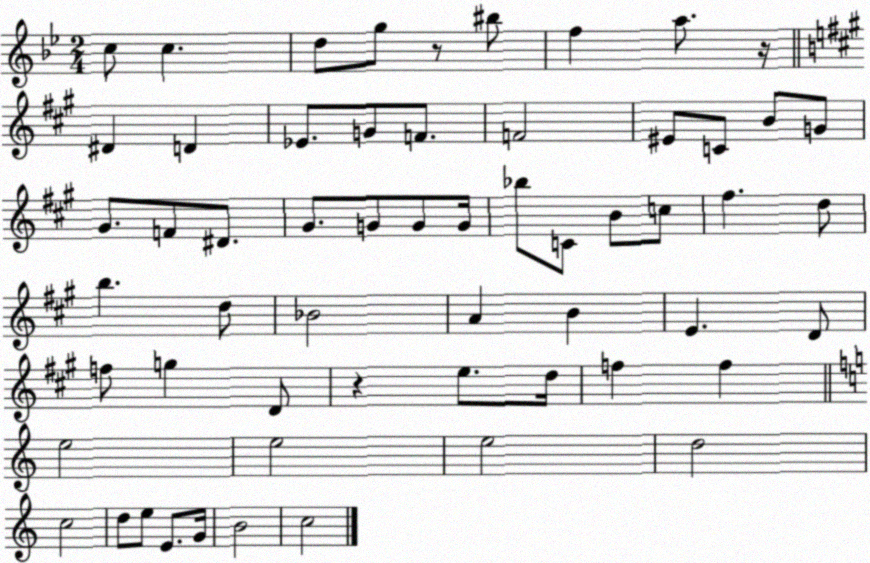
X:1
T:
M:2/4
L:1/8
K:Bb
c c3 | d g z ^b | f2 a3/2 z/2 ||
K:A
^D2 =D2 | _E3/2 =G =F3/2 | =F4 | ^E =C B =G |
G3/2 =F ^D3/2 | G3/2 =G =G =G/2 | _b =C =B =c | f3 d |
b3 d | _B4 | A2 B2 | E3 D |
=f =g2 D | z2 e3/2 d/2 | =f2 =f2 ||
K:Am
e4 | e4 | e4 | d4 |
c4 | d e E3/2 G/2 | B4 | c4 |]